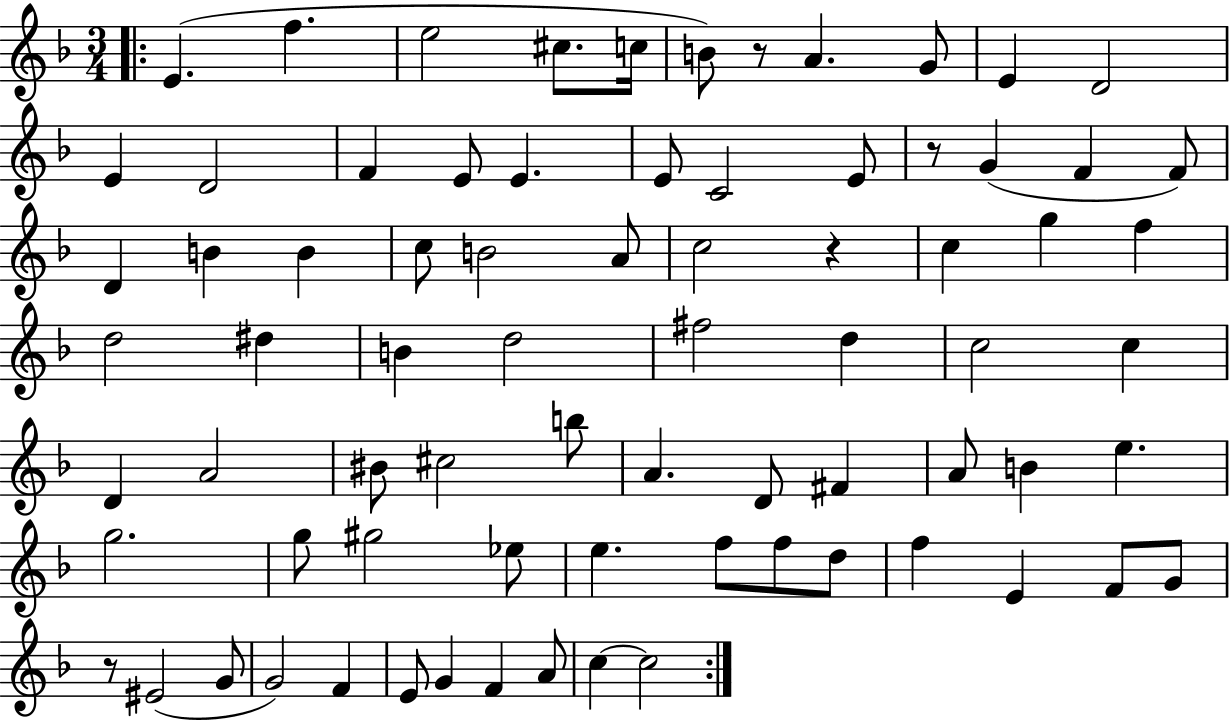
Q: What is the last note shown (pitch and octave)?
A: C5